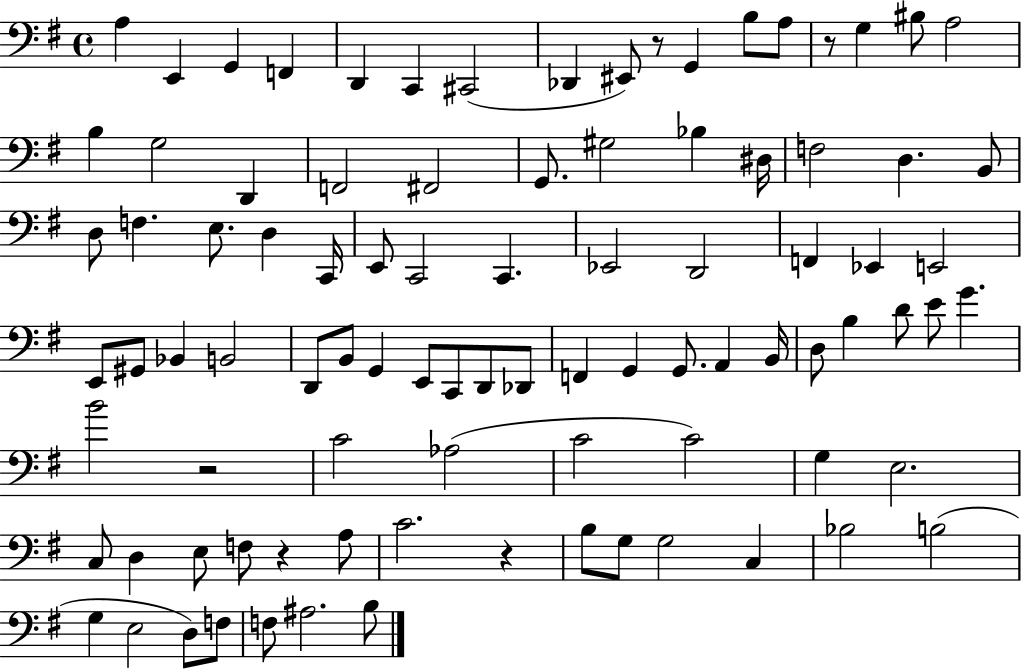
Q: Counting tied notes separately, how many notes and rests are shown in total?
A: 92